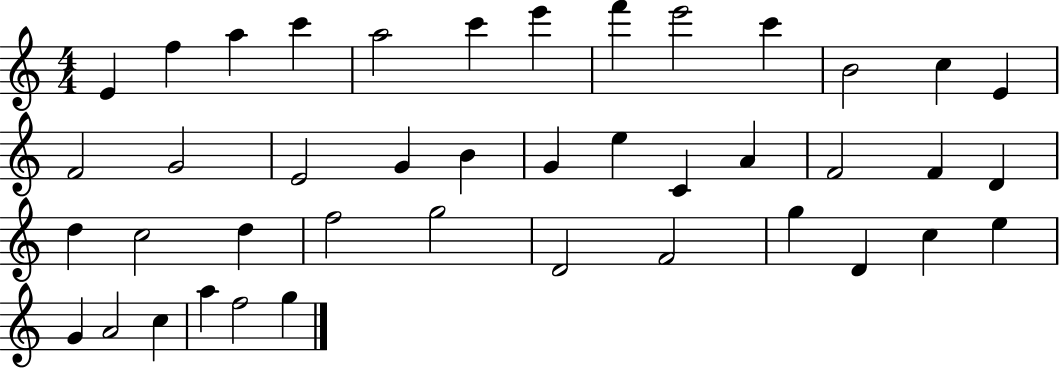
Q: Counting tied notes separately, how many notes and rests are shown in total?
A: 42